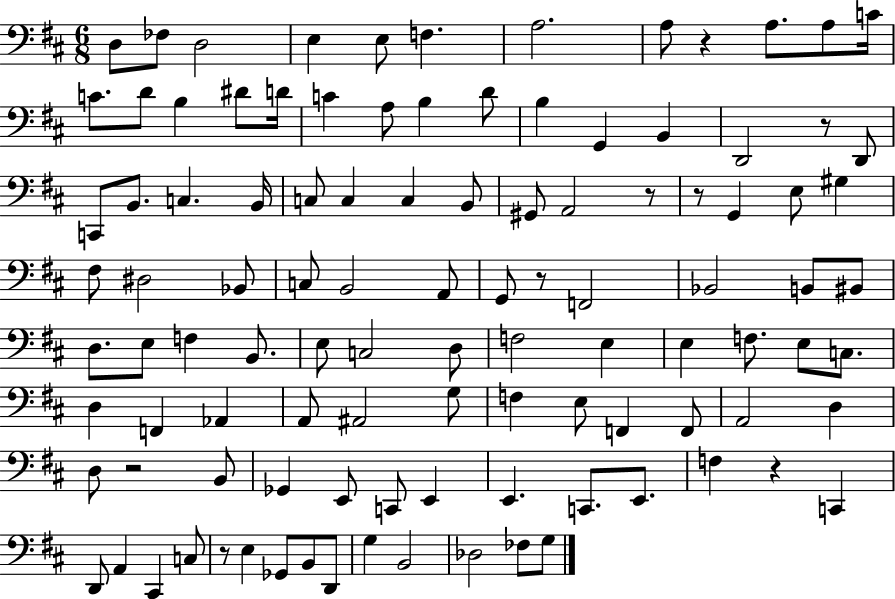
X:1
T:
M:6/8
L:1/8
K:D clef=bass
D, _F, D,4 | E,2 E, =F,3 | A,6 | A, z2 A,3/2 A, =C/2 |
=C3/2 D B,2 ^D =D/2 | =C2 A, B,2 D | B,2 G,,2 B,,2 | D,,4 z D,, |
=C,, B,,3/2 =C,3 B,,/2 | =C, =C,2 =C,2 B,, | ^G,, A,,4 z | z G,,2 E, ^G,2 |
F, ^D,4 _B,, | =C, B,,4 A,, | G,, z =F,,4 | _B,,4 =B,, ^B,, |
D,3/2 E, =F,2 B,,3/2 | E, =C,4 D, | =F,4 E,2 | E,2 =F,3/2 E, =C,3/2 |
D,2 =F,,2 _A,,2 | A,, ^A,,4 G, | =F,2 E, =F,,2 =F,, | A,,4 D,2 |
D, z4 B,, | _G,,2 E,, =C,, E,,2 | E,,3 =C,,3/2 E,,3/2 | =F,2 z2 =C,,2 |
D,, A,,2 C,,2 =C, | z E,2 _G,, B,, D,, | G,2 B,,4 | _D,4 _F, G, |]